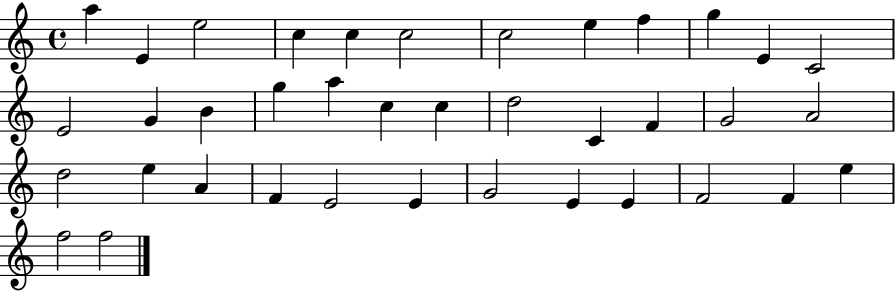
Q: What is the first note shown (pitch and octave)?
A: A5